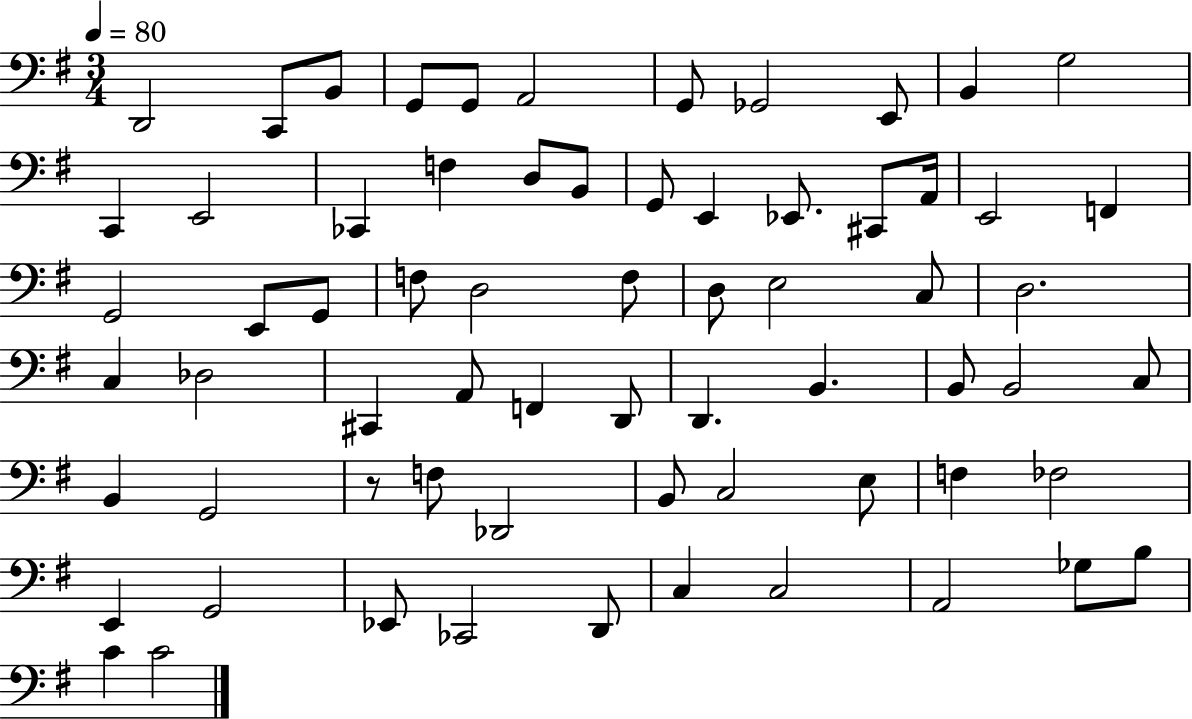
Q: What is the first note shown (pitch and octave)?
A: D2